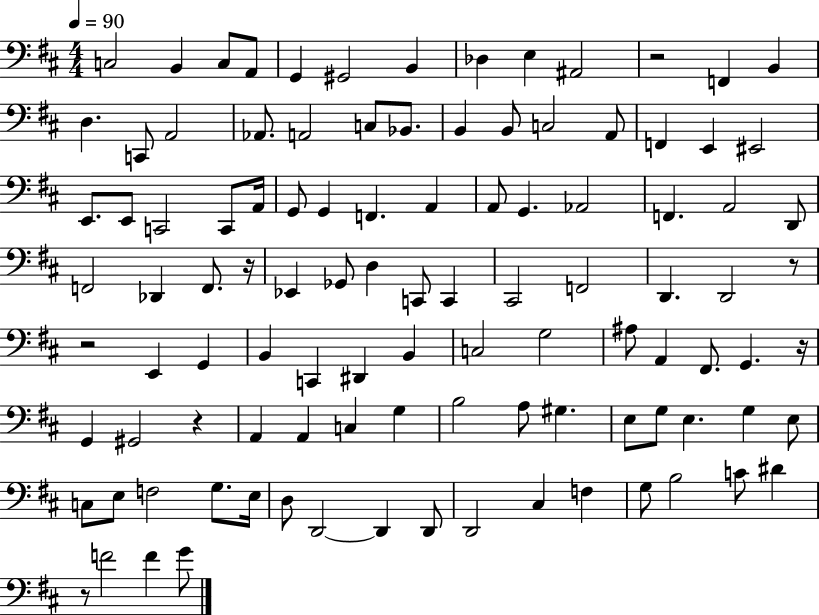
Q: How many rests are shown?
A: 7